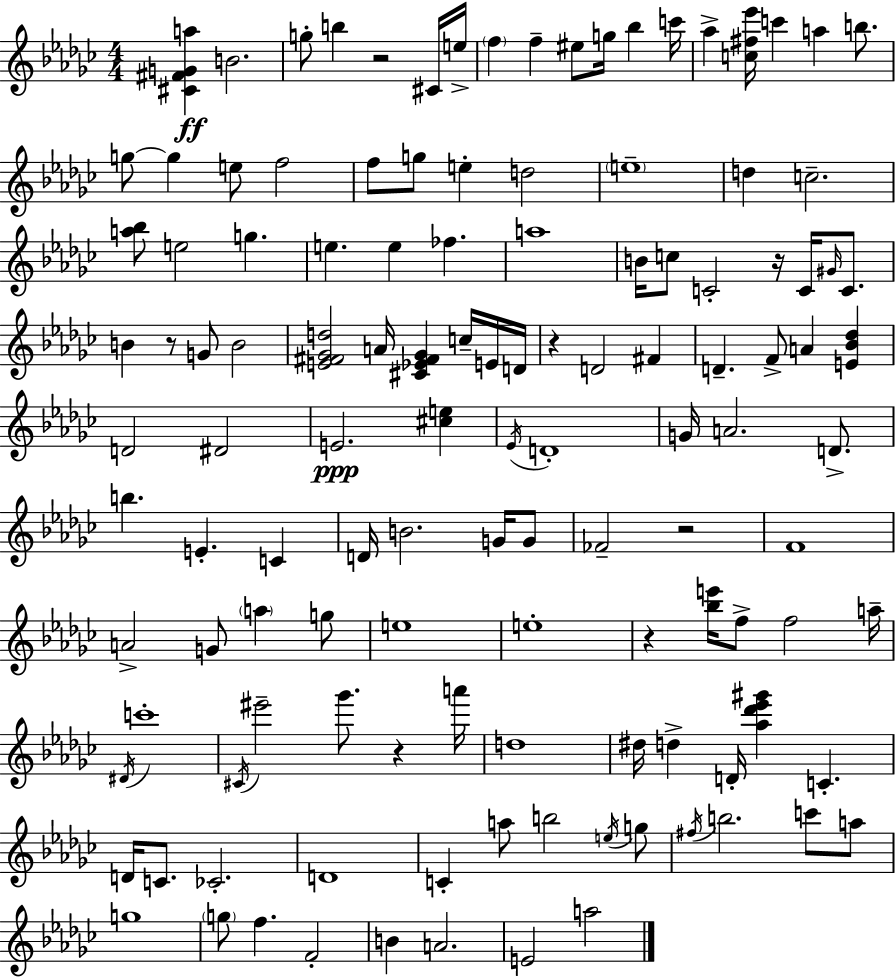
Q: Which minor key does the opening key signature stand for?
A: Eb minor